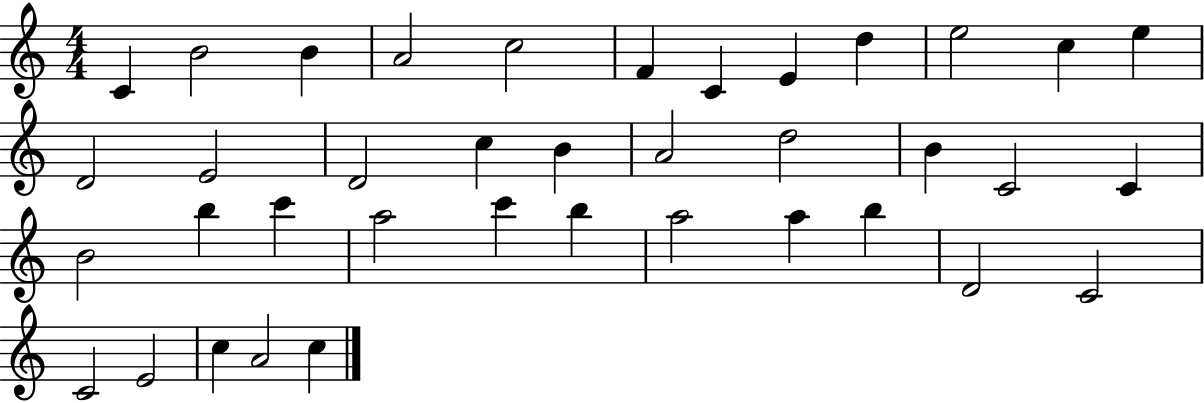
X:1
T:
M:4/4
L:1/8
K:C
C2 B4 B2 | A4 c4 | F2 C2 E2 d2 | e4 c2 e2 |
D4 E4 | D4 c2 B2 | A4 d4 | B2 C4 C2 |
B4 b2 c'2 | a4 c'2 b2 | a4 a2 b2 | D4 C4 |
C4 E4 | c2 A4 c2 |]